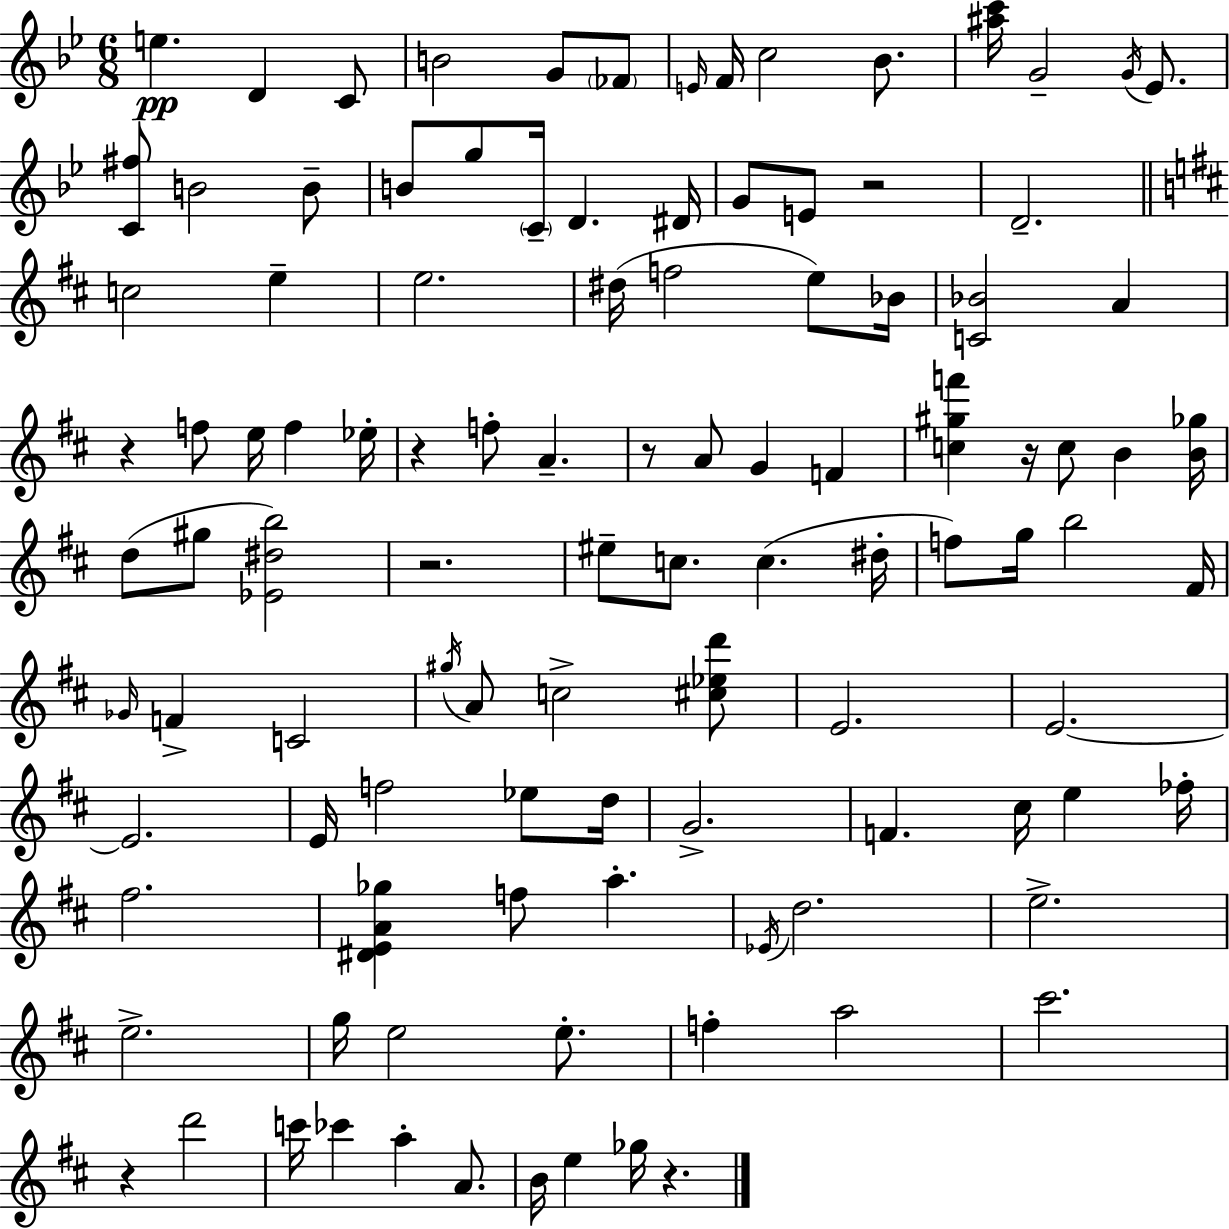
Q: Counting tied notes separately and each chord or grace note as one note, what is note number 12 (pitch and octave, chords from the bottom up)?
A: G4